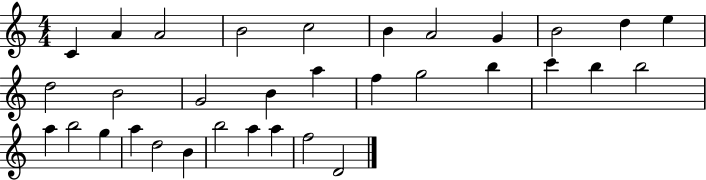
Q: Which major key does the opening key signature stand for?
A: C major